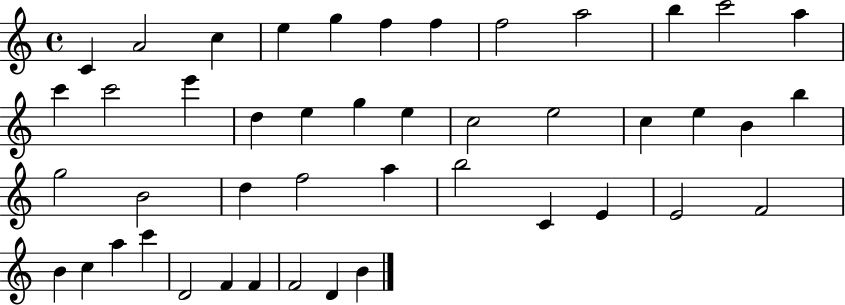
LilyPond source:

{
  \clef treble
  \time 4/4
  \defaultTimeSignature
  \key c \major
  c'4 a'2 c''4 | e''4 g''4 f''4 f''4 | f''2 a''2 | b''4 c'''2 a''4 | \break c'''4 c'''2 e'''4 | d''4 e''4 g''4 e''4 | c''2 e''2 | c''4 e''4 b'4 b''4 | \break g''2 b'2 | d''4 f''2 a''4 | b''2 c'4 e'4 | e'2 f'2 | \break b'4 c''4 a''4 c'''4 | d'2 f'4 f'4 | f'2 d'4 b'4 | \bar "|."
}